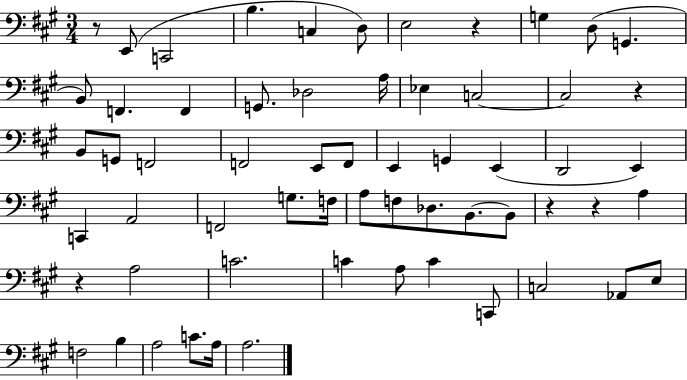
R/e E2/e C2/h B3/q. C3/q D3/e E3/h R/q G3/q D3/e G2/q. B2/e F2/q. F2/q G2/e. Db3/h A3/s Eb3/q C3/h C3/h R/q B2/e G2/e F2/h F2/h E2/e F2/e E2/q G2/q E2/q D2/h E2/q C2/q A2/h F2/h G3/e. F3/s A3/e F3/e Db3/e. B2/e. B2/e R/q R/q A3/q R/q A3/h C4/h. C4/q A3/e C4/q C2/e C3/h Ab2/e E3/e F3/h B3/q A3/h C4/e. A3/s A3/h.